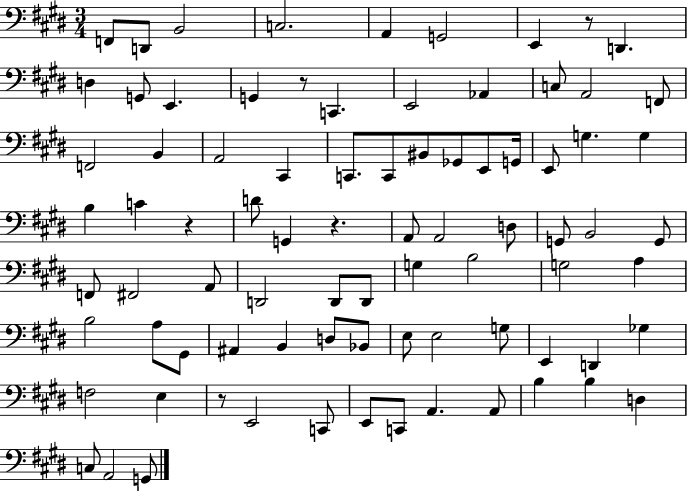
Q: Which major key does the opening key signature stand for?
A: E major